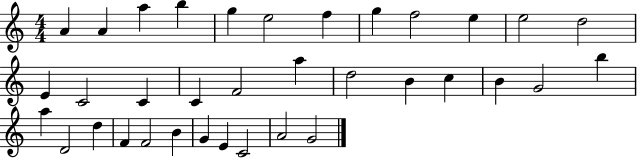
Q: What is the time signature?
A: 4/4